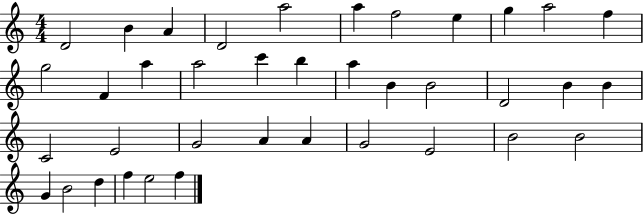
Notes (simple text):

D4/h B4/q A4/q D4/h A5/h A5/q F5/h E5/q G5/q A5/h F5/q G5/h F4/q A5/q A5/h C6/q B5/q A5/q B4/q B4/h D4/h B4/q B4/q C4/h E4/h G4/h A4/q A4/q G4/h E4/h B4/h B4/h G4/q B4/h D5/q F5/q E5/h F5/q